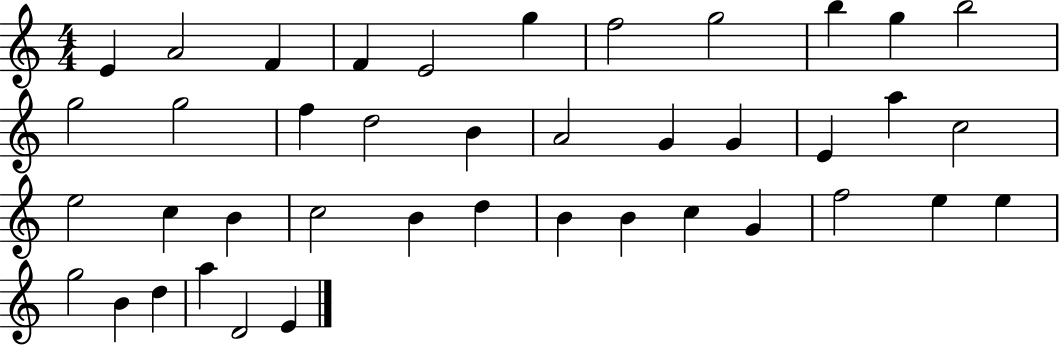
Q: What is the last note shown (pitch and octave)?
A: E4